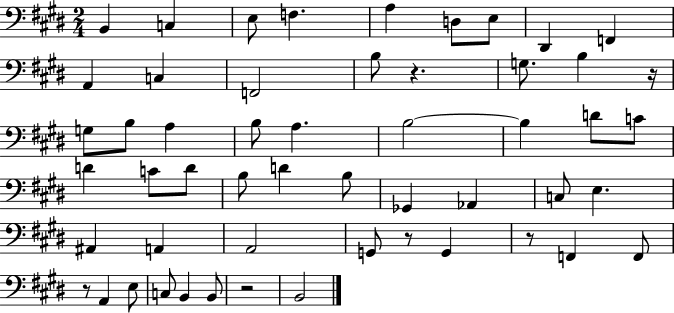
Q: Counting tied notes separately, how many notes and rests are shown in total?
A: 53